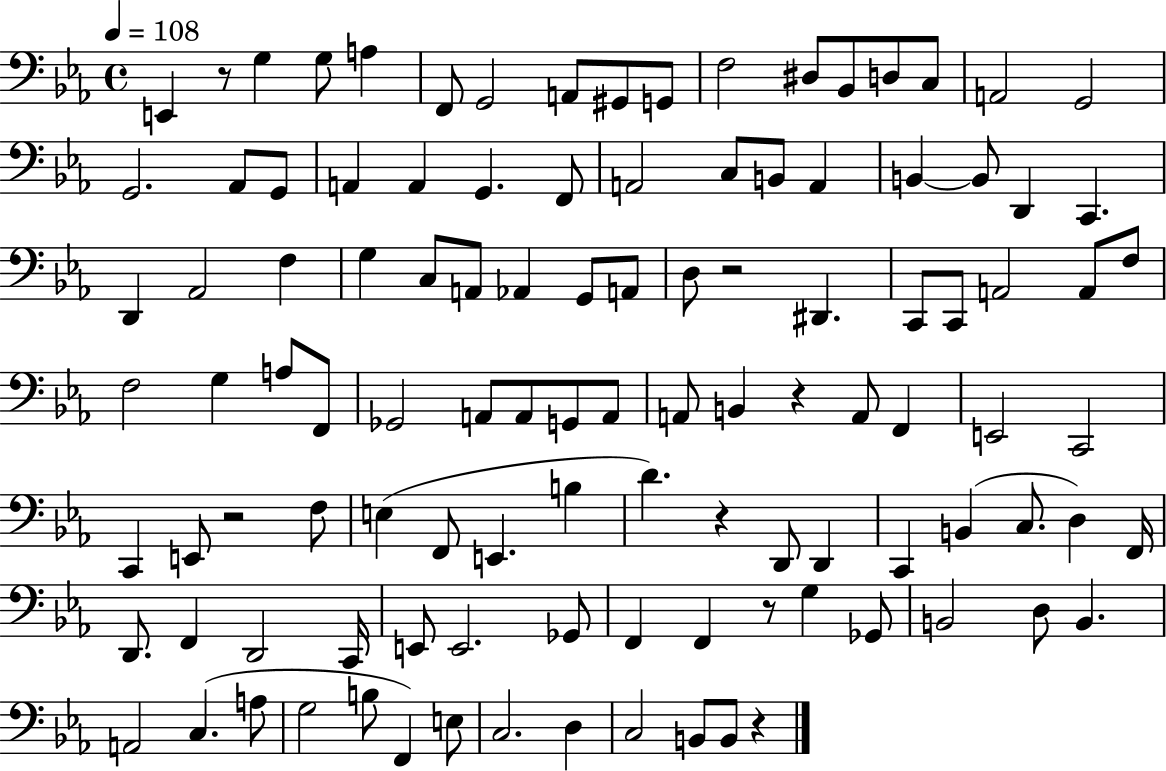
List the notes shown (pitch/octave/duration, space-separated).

E2/q R/e G3/q G3/e A3/q F2/e G2/h A2/e G#2/e G2/e F3/h D#3/e Bb2/e D3/e C3/e A2/h G2/h G2/h. Ab2/e G2/e A2/q A2/q G2/q. F2/e A2/h C3/e B2/e A2/q B2/q B2/e D2/q C2/q. D2/q Ab2/h F3/q G3/q C3/e A2/e Ab2/q G2/e A2/e D3/e R/h D#2/q. C2/e C2/e A2/h A2/e F3/e F3/h G3/q A3/e F2/e Gb2/h A2/e A2/e G2/e A2/e A2/e B2/q R/q A2/e F2/q E2/h C2/h C2/q E2/e R/h F3/e E3/q F2/e E2/q. B3/q D4/q. R/q D2/e D2/q C2/q B2/q C3/e. D3/q F2/s D2/e. F2/q D2/h C2/s E2/e E2/h. Gb2/e F2/q F2/q R/e G3/q Gb2/e B2/h D3/e B2/q. A2/h C3/q. A3/e G3/h B3/e F2/q E3/e C3/h. D3/q C3/h B2/e B2/e R/q